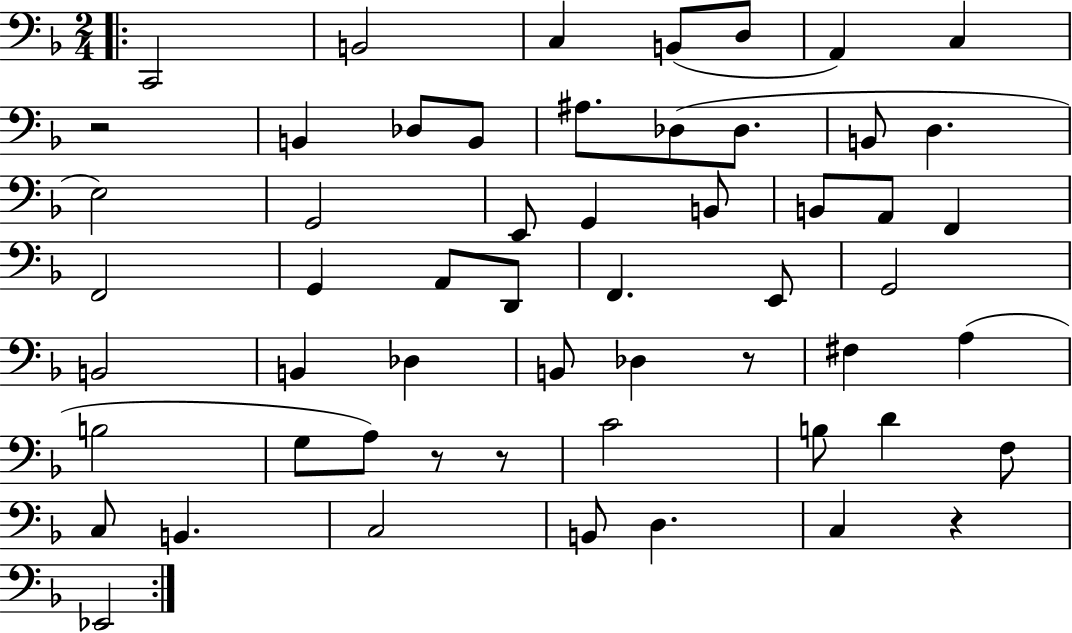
{
  \clef bass
  \numericTimeSignature
  \time 2/4
  \key f \major
  \repeat volta 2 { \bar ".|:" c,2 | b,2 | c4 b,8( d8 | a,4) c4 | \break r2 | b,4 des8 b,8 | ais8. des8( des8. | b,8 d4. | \break e2) | g,2 | e,8 g,4 b,8 | b,8 a,8 f,4 | \break f,2 | g,4 a,8 d,8 | f,4. e,8 | g,2 | \break b,2 | b,4 des4 | b,8 des4 r8 | fis4 a4( | \break b2 | g8 a8) r8 r8 | c'2 | b8 d'4 f8 | \break c8 b,4. | c2 | b,8 d4. | c4 r4 | \break ees,2 | }
}